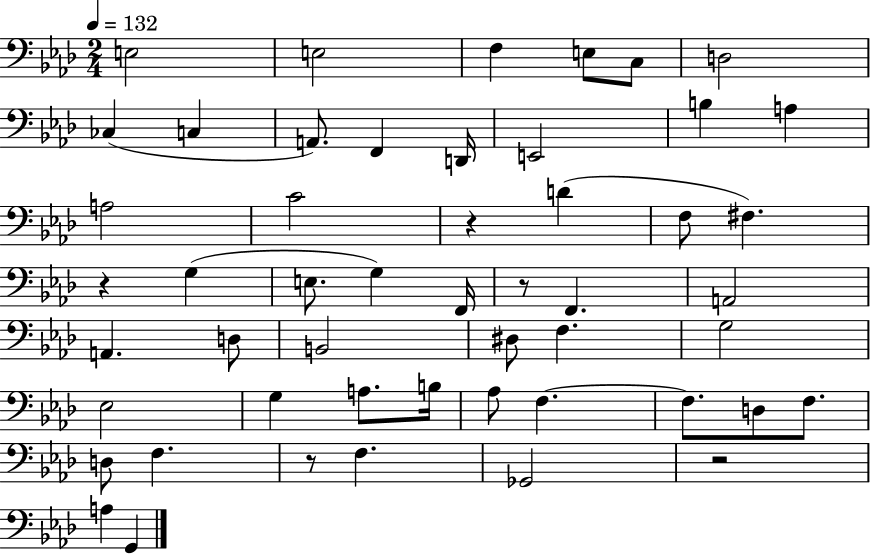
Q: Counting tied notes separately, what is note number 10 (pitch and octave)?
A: F2